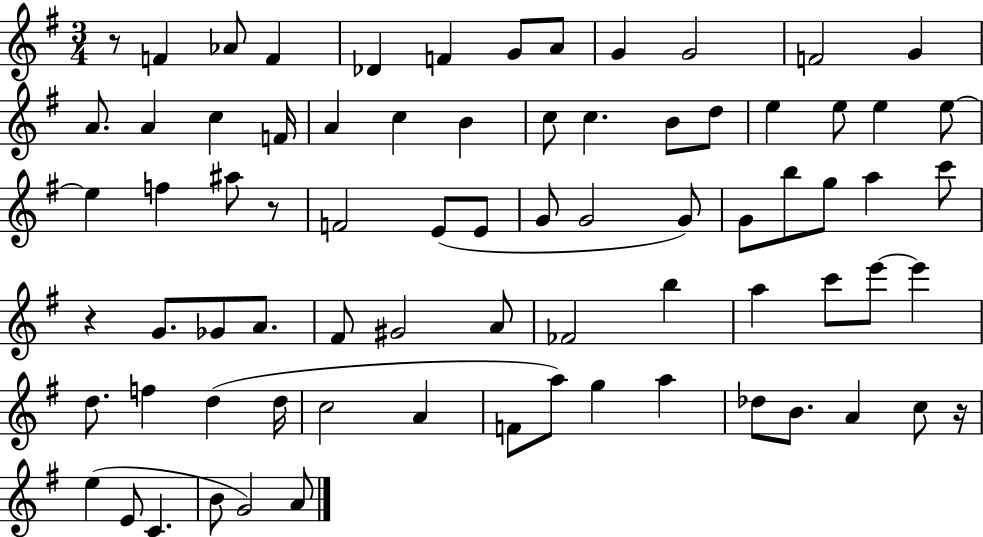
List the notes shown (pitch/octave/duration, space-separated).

R/e F4/q Ab4/e F4/q Db4/q F4/q G4/e A4/e G4/q G4/h F4/h G4/q A4/e. A4/q C5/q F4/s A4/q C5/q B4/q C5/e C5/q. B4/e D5/e E5/q E5/e E5/q E5/e E5/q F5/q A#5/e R/e F4/h E4/e E4/e G4/e G4/h G4/e G4/e B5/e G5/e A5/q C6/e R/q G4/e. Gb4/e A4/e. F#4/e G#4/h A4/e Fb4/h B5/q A5/q C6/e E6/e E6/q D5/e. F5/q D5/q D5/s C5/h A4/q F4/e A5/e G5/q A5/q Db5/e B4/e. A4/q C5/e R/s E5/q E4/e C4/q. B4/e G4/h A4/e